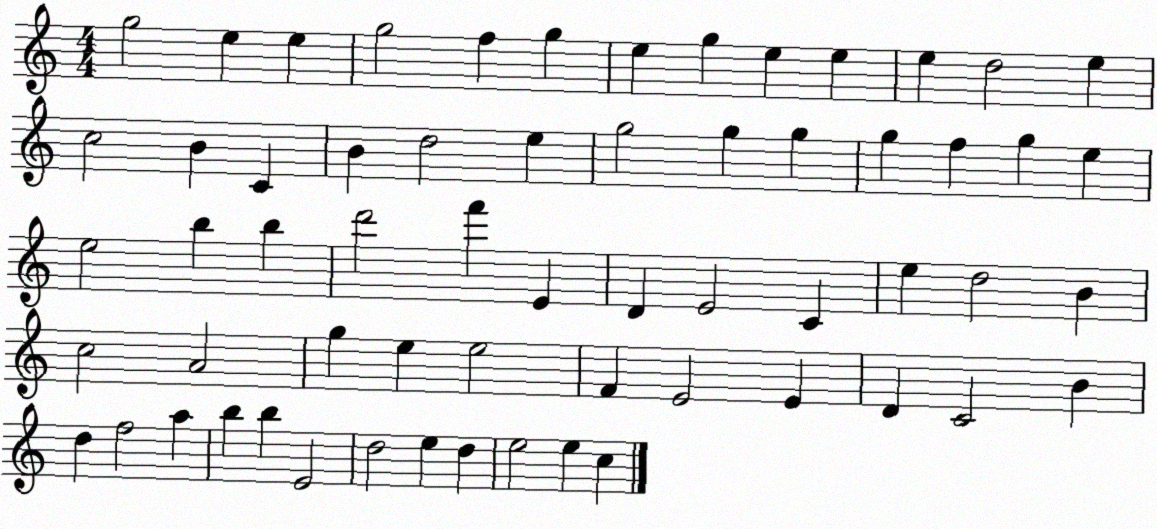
X:1
T:
M:4/4
L:1/8
K:C
g4 e2 e2 | g4 f2 g2 | e2 g2 e2 e2 | e2 d4 e2 |
c4 B2 C2 | B2 d4 e2 | g4 g2 g2 | g2 f2 g2 e2 |
e4 b2 b2 | d'4 f'2 E2 | D2 E4 C2 | e2 d4 B2 |
c4 A4 | g2 e2 e4 | F2 E4 E2 | D2 C4 B2 |
d2 f4 a2 | b2 b2 E4 | d4 e2 d2 | e4 e2 c2 |]